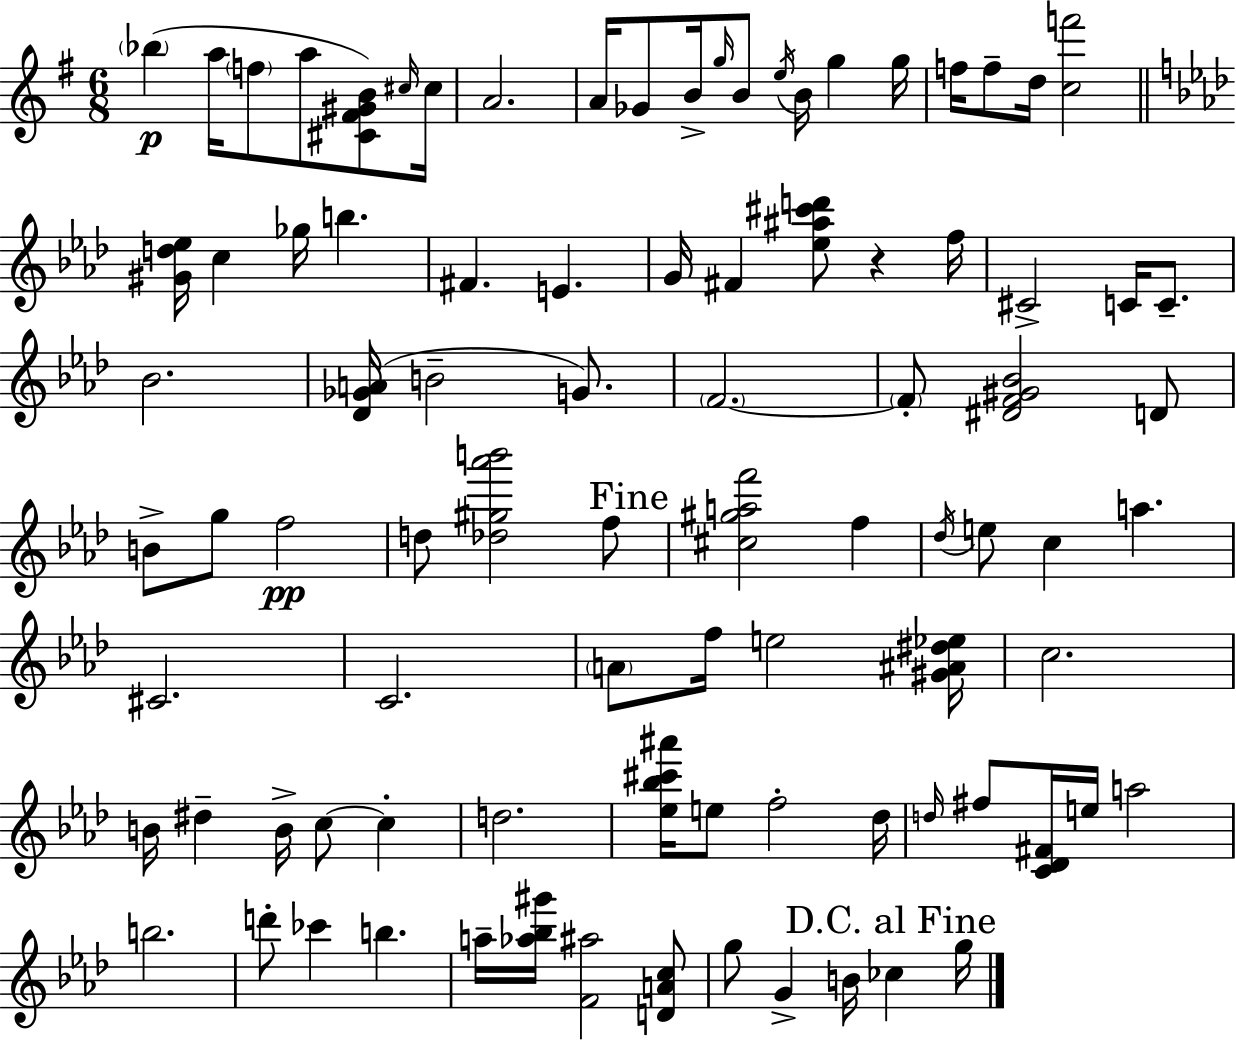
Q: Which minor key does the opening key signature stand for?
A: E minor